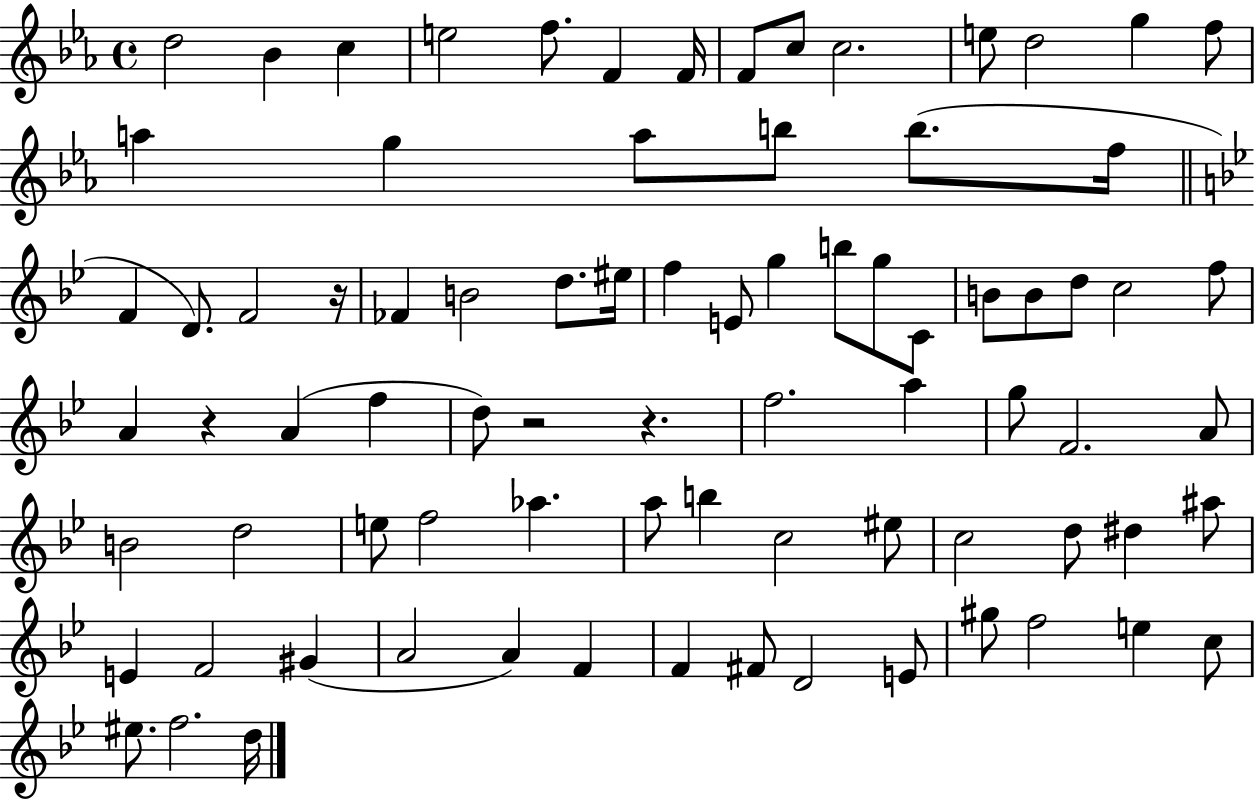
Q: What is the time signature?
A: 4/4